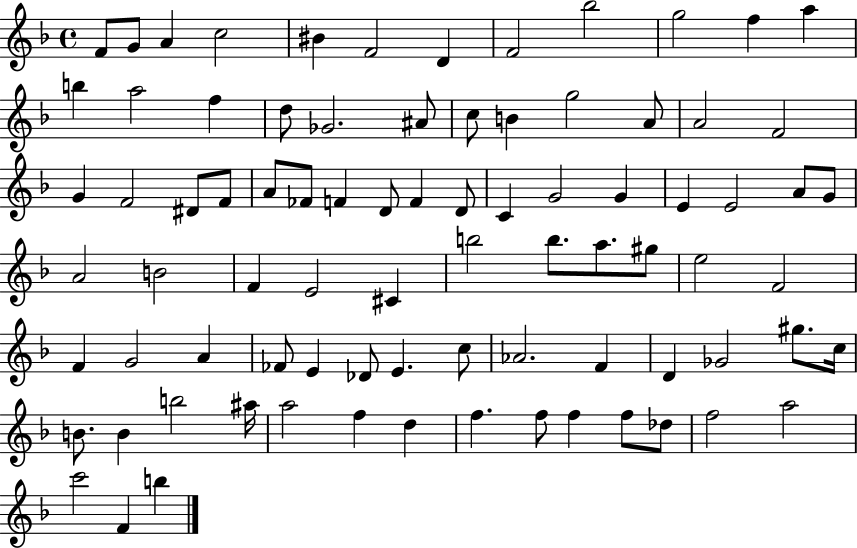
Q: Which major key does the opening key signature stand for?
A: F major